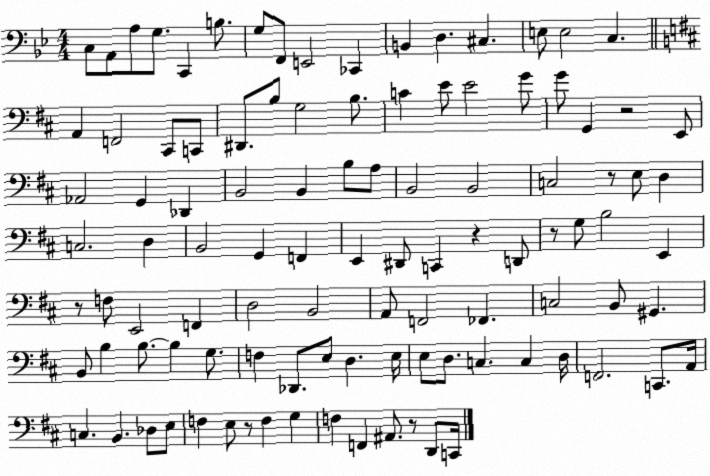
X:1
T:
M:4/4
L:1/8
K:Bb clef=bass
C, A,, A, G,3/2 C,,2 =B,3/2 | G, F,, =E,,4 _C,,2 | =B,,2 D,3 ^C,3 | =E, =E,4 C,3 ||
K:Bm clef=bass
A,,2 =F,,4 C,, =C,, | ^D,,3/2 B, G,4 B,3/2 | =C2 E E4 G | G G,,2 z4 E,, |
_A,,4 G,,2 _D,,2 | B,,4 B,,2 B, A, | B,,4 B,,4 | =C,4 z E, D,2 |
=C,6 D,2 | B,,4 G,,2 =F,,2 | E,,2 ^D,, =C,,2 z2 =D,, | z G, B,4 E,,2 |
z =F, E,,4 =F,,2 | D,4 B,,4 | A,, =F,,4 _F,,3 | =C,4 B,, ^G,,3 |
B,, B,2 B,3/2- B,2 G,3/2 | =F,2 _D,,3/2 E, =D,3 E,/2 | E, D,3/2 =C,3 =C,2 D,/2 | =F,,6 =C,,3/2 A,,/2 |
=C,3 B,,3 _D, E, | =F,2 E, z =F,2 G,2 | =F,2 =F,,2 ^A,,3/2 z D,, =C,,/2 |]